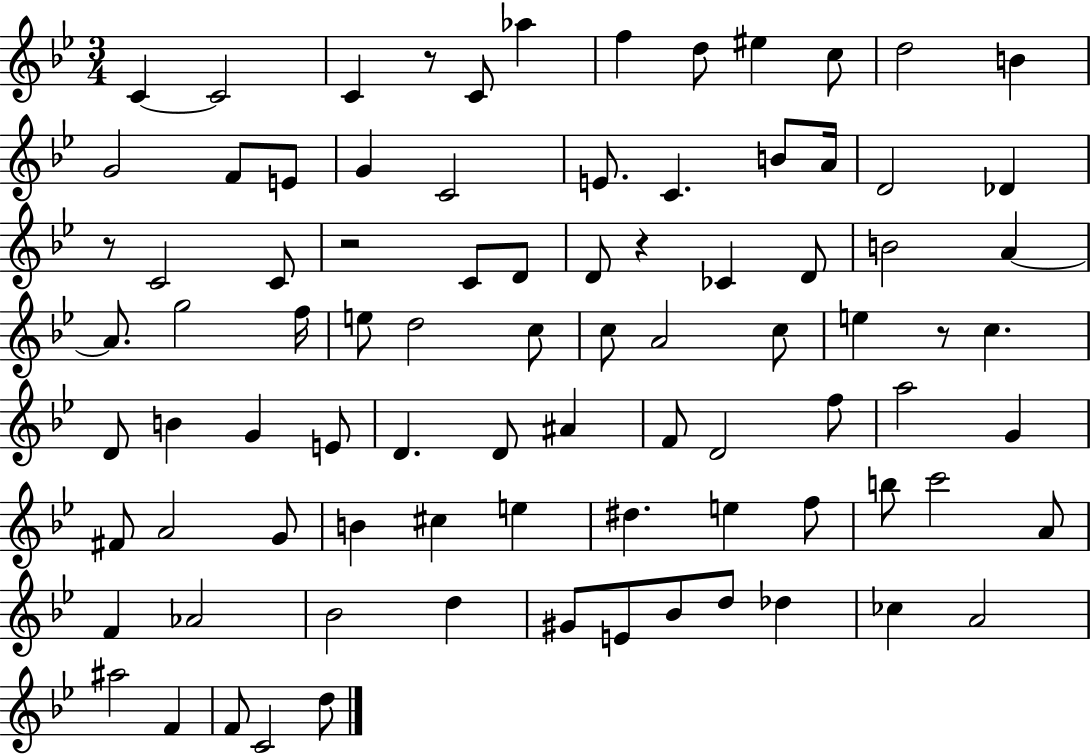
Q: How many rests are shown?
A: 5